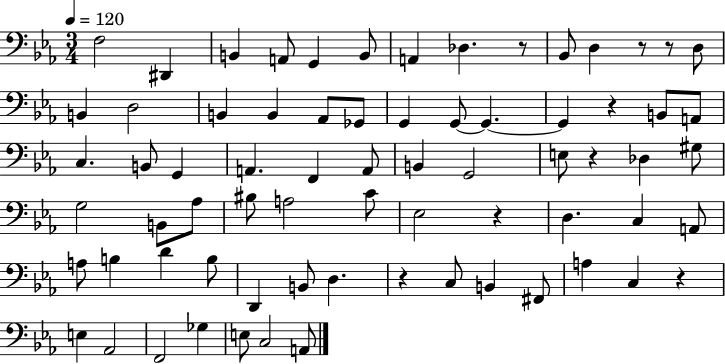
X:1
T:
M:3/4
L:1/8
Q:1/4=120
K:Eb clef=bass
F,4 ^D,,2 | =B,,2 =A,, G,,2 =B,, | =A,,2 _D,3 z | B,, D,2 z z D, |
=B,,2 D,4 | =B,,2 =B,,2 A,, _G,, | G,,2 G,,- G,,3- | G,,2 z2 =B,, =A,, |
C,3 =B,, G,,2 | =A,,3 F,,2 =A,, | =B,,2 G,,4 | =E, z2 _D,2 ^G, |
G,4 =B,, A, | ^B, =A,4 C | E,4 z2 | D,3 C,2 =A,, |
=A, =B,2 D2 =B, | D,,2 =B,, D,3 | z2 C, =B,,2 ^F,, | =A,2 C,2 z2 |
=E,2 A,,4 | F,,4 _G,2 | =E, C,4 =A,, |]